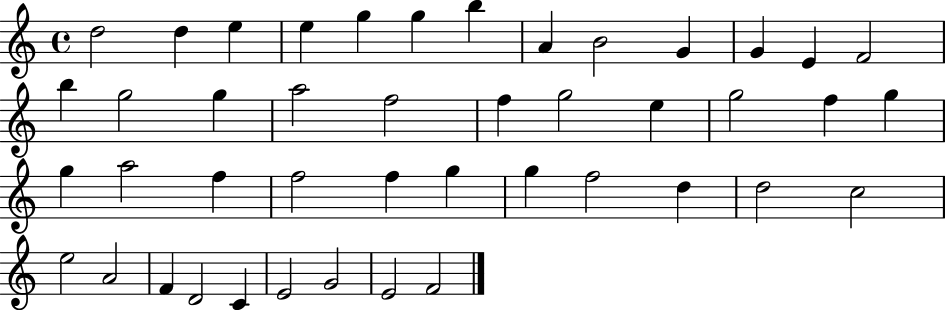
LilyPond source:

{
  \clef treble
  \time 4/4
  \defaultTimeSignature
  \key c \major
  d''2 d''4 e''4 | e''4 g''4 g''4 b''4 | a'4 b'2 g'4 | g'4 e'4 f'2 | \break b''4 g''2 g''4 | a''2 f''2 | f''4 g''2 e''4 | g''2 f''4 g''4 | \break g''4 a''2 f''4 | f''2 f''4 g''4 | g''4 f''2 d''4 | d''2 c''2 | \break e''2 a'2 | f'4 d'2 c'4 | e'2 g'2 | e'2 f'2 | \break \bar "|."
}